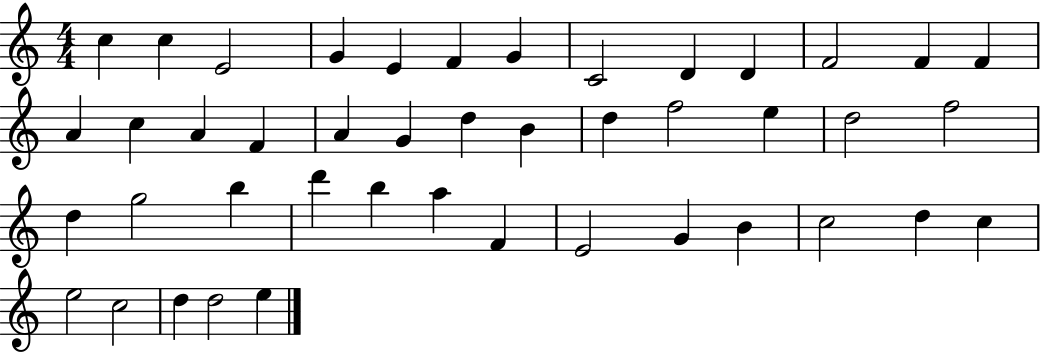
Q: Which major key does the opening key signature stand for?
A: C major